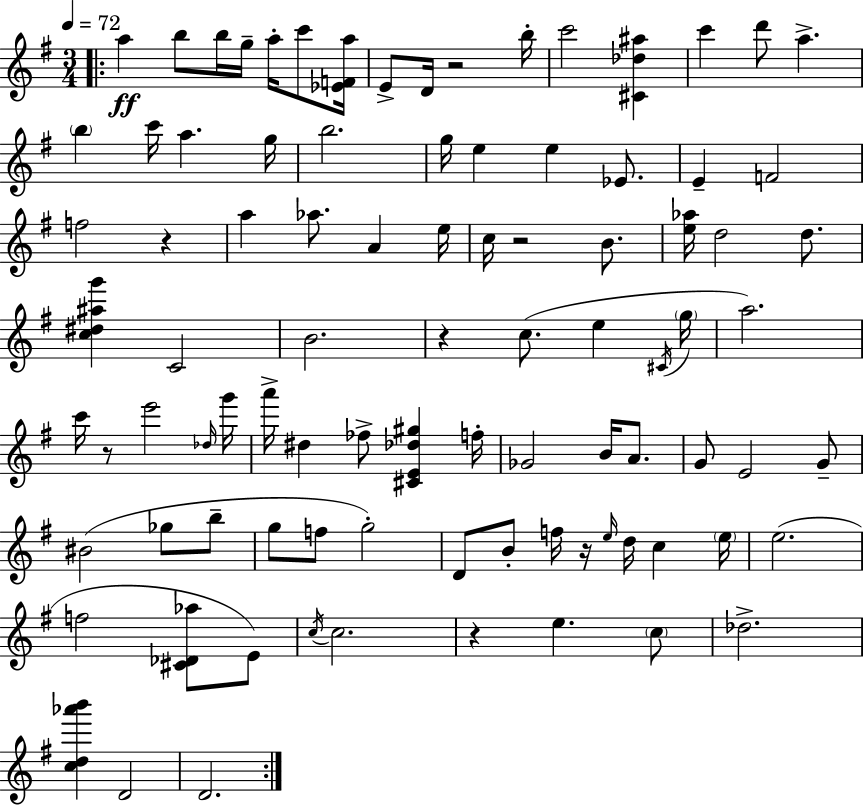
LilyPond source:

{
  \clef treble
  \numericTimeSignature
  \time 3/4
  \key e \minor
  \tempo 4 = 72
  \repeat volta 2 { \bar ".|:" a''4\ff b''8 b''16 g''16-- a''16-. c'''8 <ees' f' a''>16 | e'8-> d'16 r2 b''16-. | c'''2 <cis' des'' ais''>4 | c'''4 d'''8 a''4.-> | \break \parenthesize b''4 c'''16 a''4. g''16 | b''2. | g''16 e''4 e''4 ees'8. | e'4-- f'2 | \break f''2 r4 | a''4 aes''8. a'4 e''16 | c''16 r2 b'8. | <e'' aes''>16 d''2 d''8. | \break <c'' dis'' ais'' g'''>4 c'2 | b'2. | r4 c''8.( e''4 \acciaccatura { cis'16 } \parenthesize g''16 | a''2.) | \break c'''16 r8 e'''2 \grace { des''16 } g'''16 | a'''16-> dis''4 fes''8-> <cis' e' des'' gis''>4 f''16-. | ges'2 b'16 a'8. | g'8 e'2 g'8-- | \break bis'2( ges''8 b''8-- | g''8 f''8 g''2-.) | d'8 b'8-. f''16 r16 \grace { e''16 } d''16 c''4 \parenthesize e''16 | e''2.( | \break f''2 <cis' des' aes''>8 e'8) | \acciaccatura { c''16 } c''2. | r4 e''4. \parenthesize c''8 | des''2.-> | \break <c'' d'' aes''' b'''>4 d'2 | d'2. | }
}